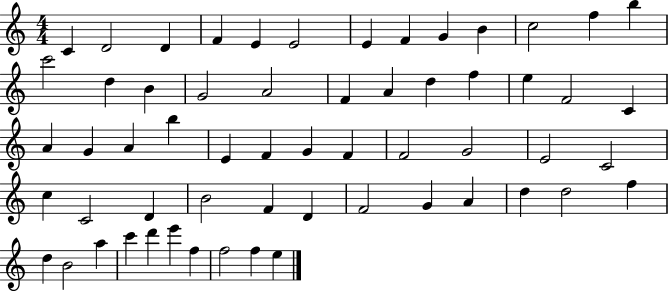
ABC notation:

X:1
T:
M:4/4
L:1/8
K:C
C2 D4 D2 | F2 E2 E4 | E2 F2 G2 B2 | c4 f2 b2 |
c'4 d2 B2 | G4 A4 | F2 A2 d2 f2 | e2 F4 C2 |
A2 G2 A2 b2 | E2 F2 G2 F2 | F4 G4 | E4 C4 |
c2 C4 D2 | B4 F2 D2 | F4 G2 A2 | d2 d4 f2 |
d2 B4 a2 | c'2 d'2 e'2 f2 | f4 f2 e2 |]